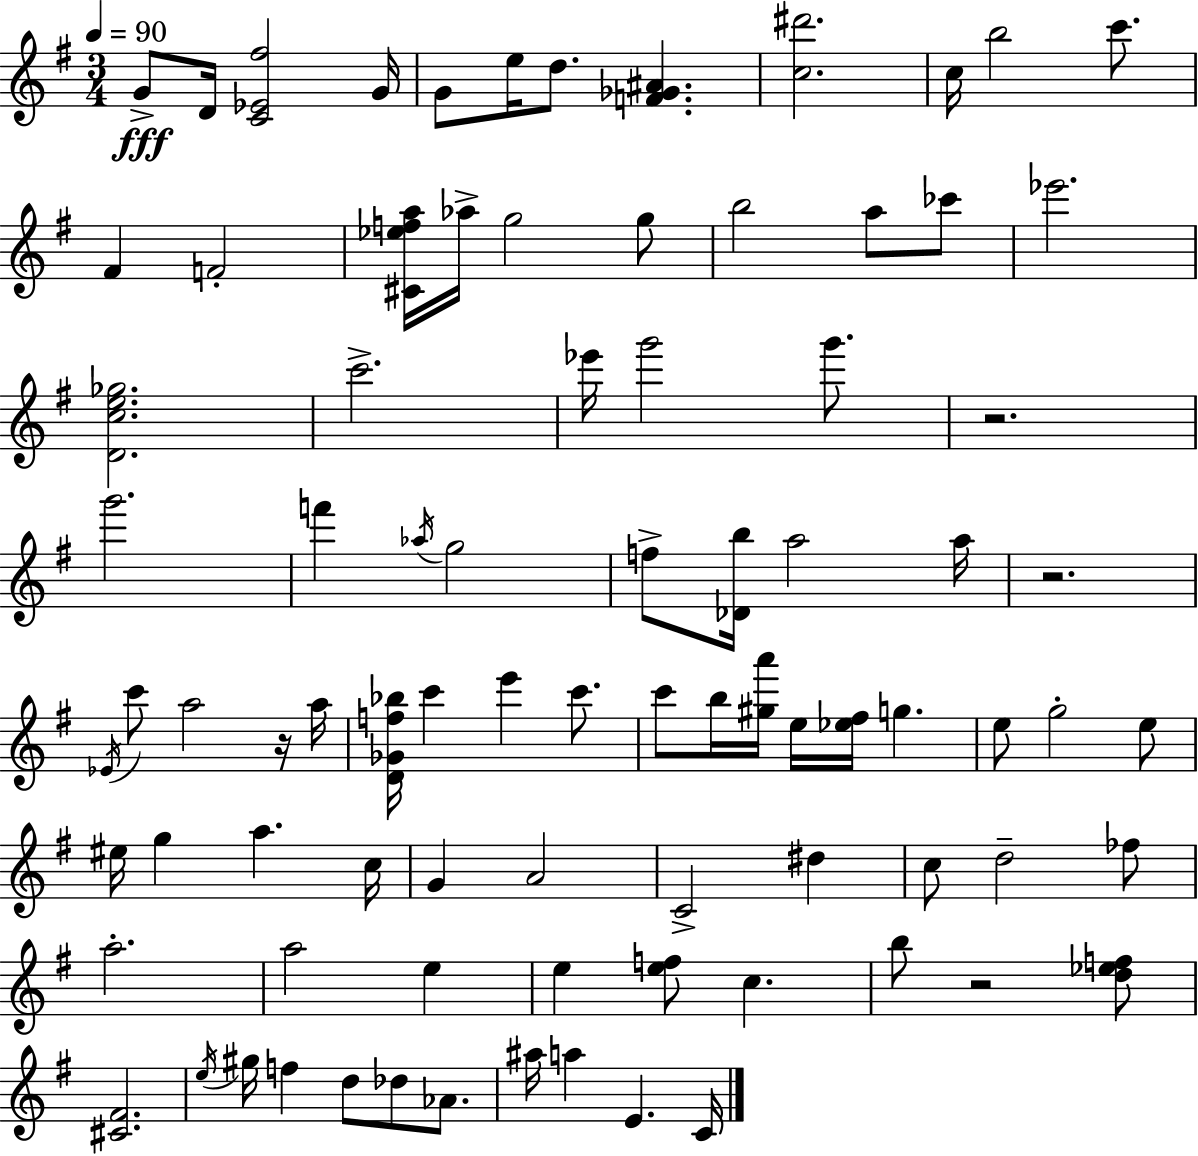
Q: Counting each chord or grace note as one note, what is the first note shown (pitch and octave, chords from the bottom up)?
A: G4